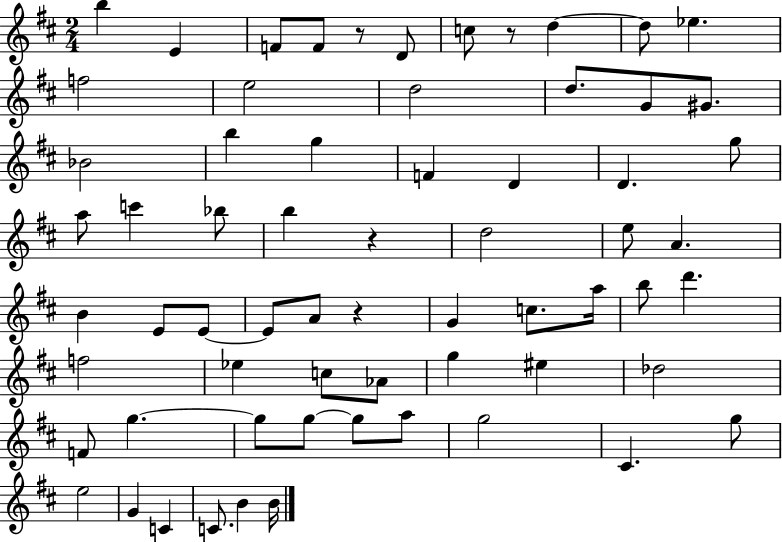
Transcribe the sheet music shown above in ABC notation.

X:1
T:
M:2/4
L:1/8
K:D
b2 E2 | =F =F z D | =c z d2- | d _e3 |
=f4 | e4 | d4 | d3/2 G ^G3/2 |
_B4 | b2 g2 | =F2 D2 | D3 g |
a =c'2 _b | b2 z2 | d4 | e A3 |
B2 E E- | E A z2 | G2 =c3/2 a/2 | b d'3 |
=f4 | _e2 =c _A | g2 ^e2 | _d4 |
=F g3- | g g- g a | g4 | C3 g |
e4 | G2 =C2 | =C3/2 B2 B/2 |]